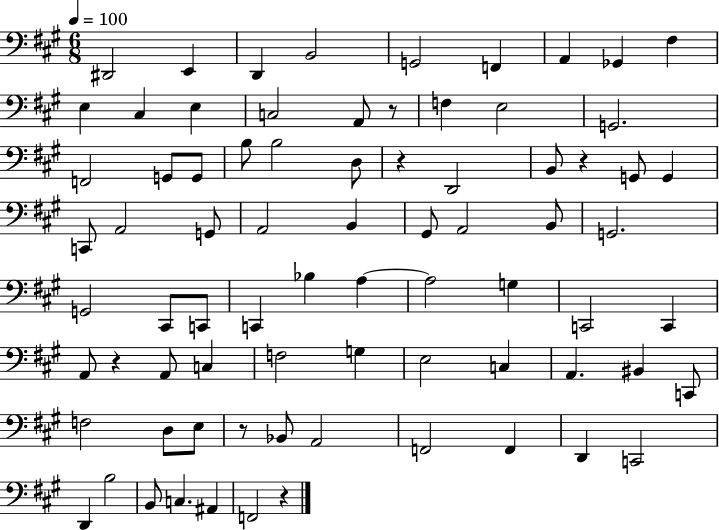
D#2/h E2/q D2/q B2/h G2/h F2/q A2/q Gb2/q F#3/q E3/q C#3/q E3/q C3/h A2/e R/e F3/q E3/h G2/h. F2/h G2/e G2/e B3/e B3/h D3/e R/q D2/h B2/e R/q G2/e G2/q C2/e A2/h G2/e A2/h B2/q G#2/e A2/h B2/e G2/h. G2/h C#2/e C2/e C2/q Bb3/q A3/q A3/h G3/q C2/h C2/q A2/e R/q A2/e C3/q F3/h G3/q E3/h C3/q A2/q. B#2/q C2/e F3/h D3/e E3/e R/e Bb2/e A2/h F2/h F2/q D2/q C2/h D2/q B3/h B2/e C3/q. A#2/q F2/h R/q